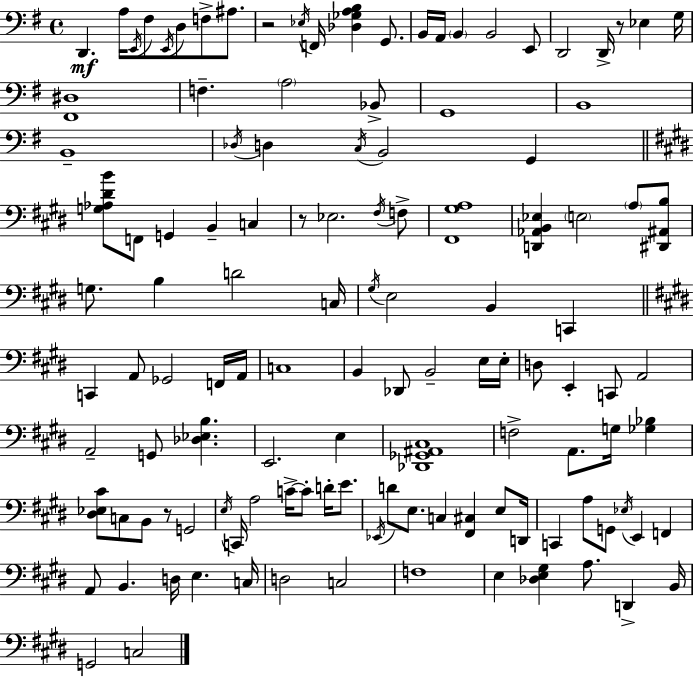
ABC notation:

X:1
T:
M:C
L:1/8
K:Em clef=bass
!mf!D,,3 A,/2 {/E,,/2} F, {/E,,/2} D, !accent!=F, ^A,3/2 | z4 {/_E,/2} =F,,/2 [_D,_G,A,B,]2 =G,,3/2 | B,,/2 A,,/2 B,,2 B,,4 E,, | D,,4 !accent!D,,/2 z _E,2 G,/2 |
[F,,^D,]8 | !tenuto!=F,3 A,4 !accent!_B,, | G,,8 | B,,8 |
!tenuto!B,,8 | {/_D,/2} =D,2 {/C,/2} B,,4 G,,2 ||
K:E clef=bass
[=G,_A,DB] =F,, =G,,2 !tenuto!B,,2 =C,2 | z _E,6 {/F,/2} !accent!=F, | [F,,G,A,]8 | [=D,,_A,,B,,_E,]2 =E,4 =A, [^D,,^A,,B,] |
=G,3/2 B,2 =D4 =C,/2 | {/G,/2} E,4 B,,2 =C,,2 ||
K:E clef=bass
=C,,2 A,, _G,,4 =F,,/2 A,,/2 | =C,8 | B,,2 _D,, !tenuto!B,,4 E,/2 .E,/2 | =D, .E,,2 =C,, A,,4 |
!tenuto!A,,4 =G,, [_D,_E,B,]3 | E,,6 E,2 | [_D,,_G,,^A,,C,]8 | !accent!=F,4 A,,3/2 =G,/2 [_G,_B,]2 |
[D,_E,C] =C, B,, z =G,,4 | {/E,/2} =C,,/2 A,4 !accent!=C/2- .=C .=D/2 E3/2 | {/_E,,/2} =D =E,3/2 =C,2 [F,,^C,]2 =E, =D,,/2 | =C,,2 A, =G,, {/_E,/2} =E,,2 =F,,2 |
A,, B,,3 =D,/2 E,3 =C,/2 | =D,4 =C,4 | =F,8 | E,2 [_D,E,G,]2 A,3/2 !accent!=D,,2 B,,/2 |
=G,,4 =C,4 |]